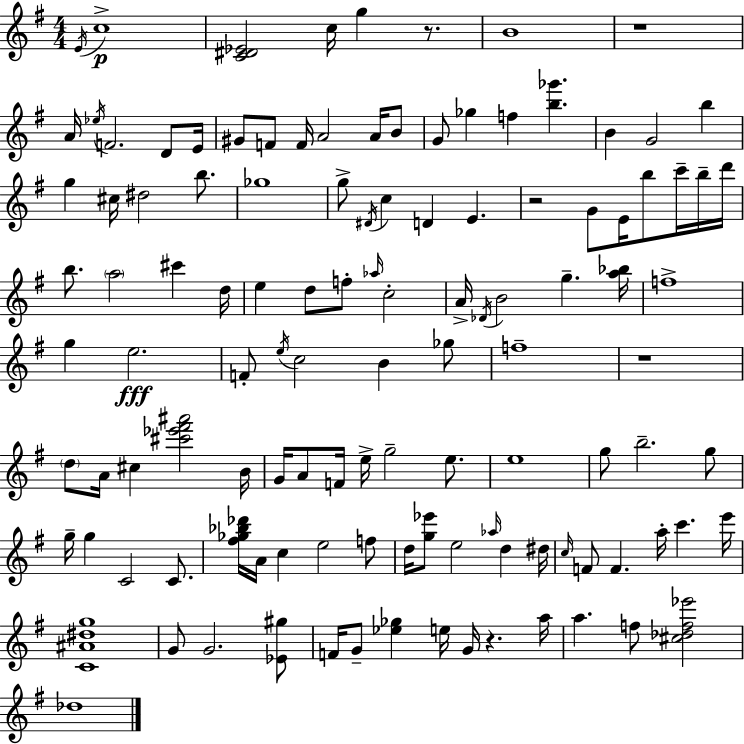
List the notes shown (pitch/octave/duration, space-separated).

{E4/s} C5/w [C4,D#4,Eb4]/h C5/s G5/q R/e. B4/w R/w A4/s {Eb5/s} F4/h. D4/e E4/s G#4/e F4/e F4/s A4/h A4/s B4/e G4/e Gb5/q F5/q [B5,Gb6]/q. B4/q G4/h B5/q G5/q C#5/s D#5/h B5/e. Gb5/w G5/e {D#4/s} C5/q D4/q E4/q. R/h G4/e E4/s B5/e C6/s B5/s D6/s B5/e. A5/h C#6/q D5/s E5/q D5/e F5/e {Ab5/s} C5/h A4/s {Db4/s} B4/h G5/q. [A5,Bb5]/s F5/w G5/q E5/h. F4/e {E5/s} C5/h B4/q Gb5/e F5/w R/w D5/e A4/s C#5/q [C#6,Eb6,F#6,A#6]/h B4/s G4/s A4/e F4/s E5/s G5/h E5/e. E5/w G5/e B5/h. G5/e G5/s G5/q C4/h C4/e. [F#5,Gb5,Bb5,Db6]/s A4/s C5/q E5/h F5/e D5/s [G5,Eb6]/e E5/h {Ab5/s} D5/q D#5/s {C5/s} F4/e F4/q. A5/s C6/q. E6/s [C4,A#4,D#5,G5]/w G4/e G4/h. [Eb4,G#5]/e F4/s G4/e [Eb5,Gb5]/q E5/s G4/s R/q. A5/s A5/q. F5/e [C#5,Db5,F5,Eb6]/h Db5/w